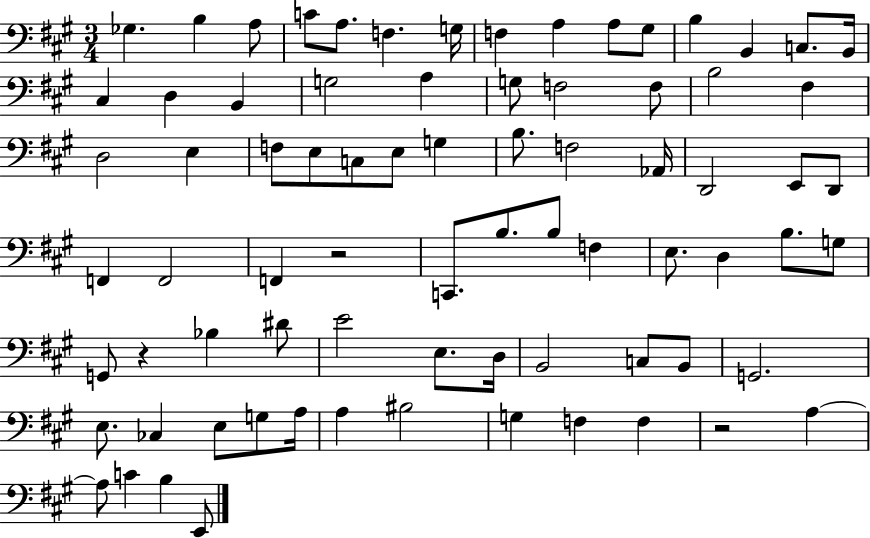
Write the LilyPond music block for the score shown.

{
  \clef bass
  \numericTimeSignature
  \time 3/4
  \key a \major
  ges4. b4 a8 | c'8 a8. f4. g16 | f4 a4 a8 gis8 | b4 b,4 c8. b,16 | \break cis4 d4 b,4 | g2 a4 | g8 f2 f8 | b2 fis4 | \break d2 e4 | f8 e8 c8 e8 g4 | b8. f2 aes,16 | d,2 e,8 d,8 | \break f,4 f,2 | f,4 r2 | c,8. b8. b8 f4 | e8. d4 b8. g8 | \break g,8 r4 bes4 dis'8 | e'2 e8. d16 | b,2 c8 b,8 | g,2. | \break e8. ces4 e8 g8 a16 | a4 bis2 | g4 f4 f4 | r2 a4~ | \break a8 c'4 b4 e,8 | \bar "|."
}